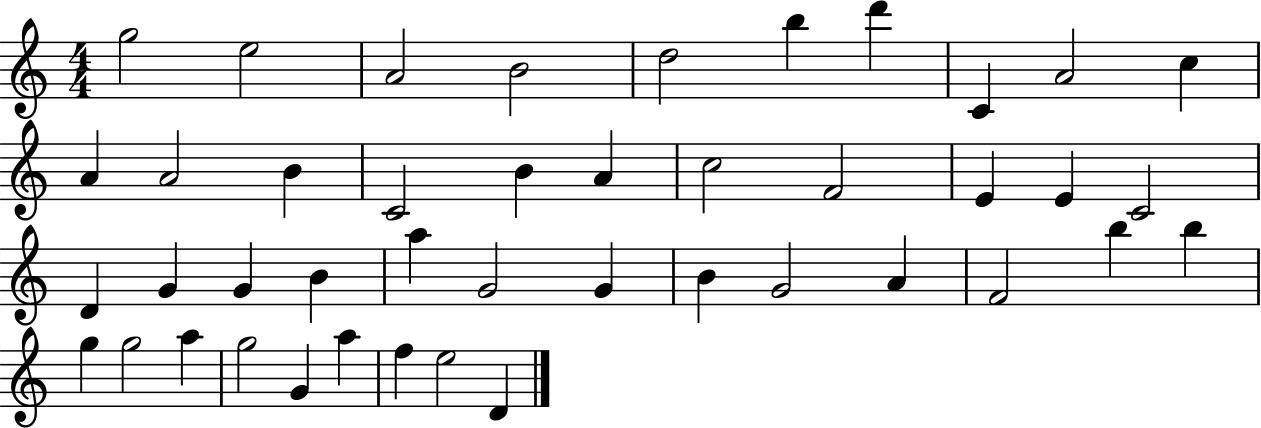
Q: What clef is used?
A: treble